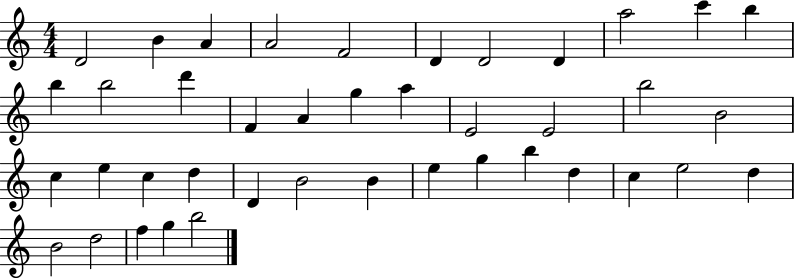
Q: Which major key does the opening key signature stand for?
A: C major